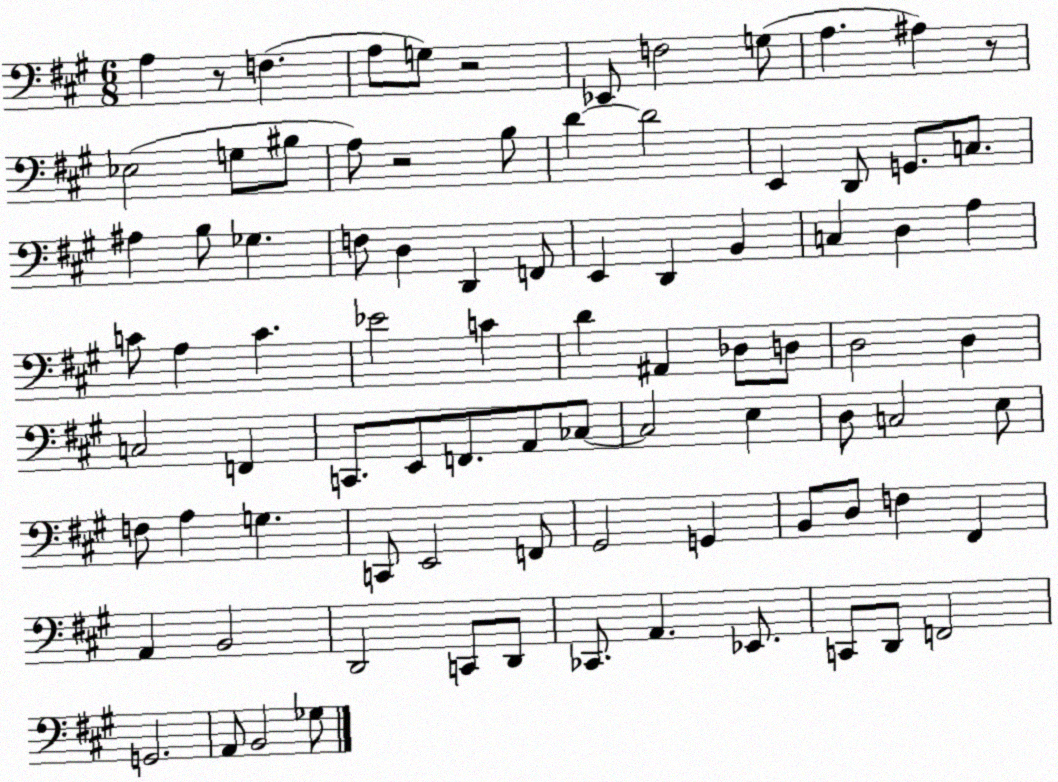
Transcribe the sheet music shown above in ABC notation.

X:1
T:
M:6/8
L:1/8
K:A clef=bass
A,2 z (=F,3 | A, =G,) z4 | _E,, =F,4 (=G, | A,3 ^A,2) z |
(_E,4 =G, ^B, | A,) z4 B, | D2- D4 | E,,2 D,, =G,,3/2 =C,3/2 |
^A,2 B, _G,3 | =F, D,2 D,,2 =F,, | E,,2 D,,2 B,,2 | =C,2 D,2 A,2 |
=C A,2 =C3 | _E4 =C2 | D2 ^A,,2 _D, =D, | D,4 D,2 |
=C,4 =F,,2 | =C,,3/2 E,, =F,,3/2 A,, _C,- | _C,4 E,2 | D, =C,4 E, |
=F, A,2 =G,3 | =C,, E,,4 =F,, | G,,4 =G,,2 | B,, D, =F,2 ^F,,2 |
A,,2 B,,4 | D,,4 =C,, D,, | _C,,3/2 A,,3 _E,,3/2 | =C,, D,, =F,,4 |
=G,,6 | A,, B,,4 _G, |]